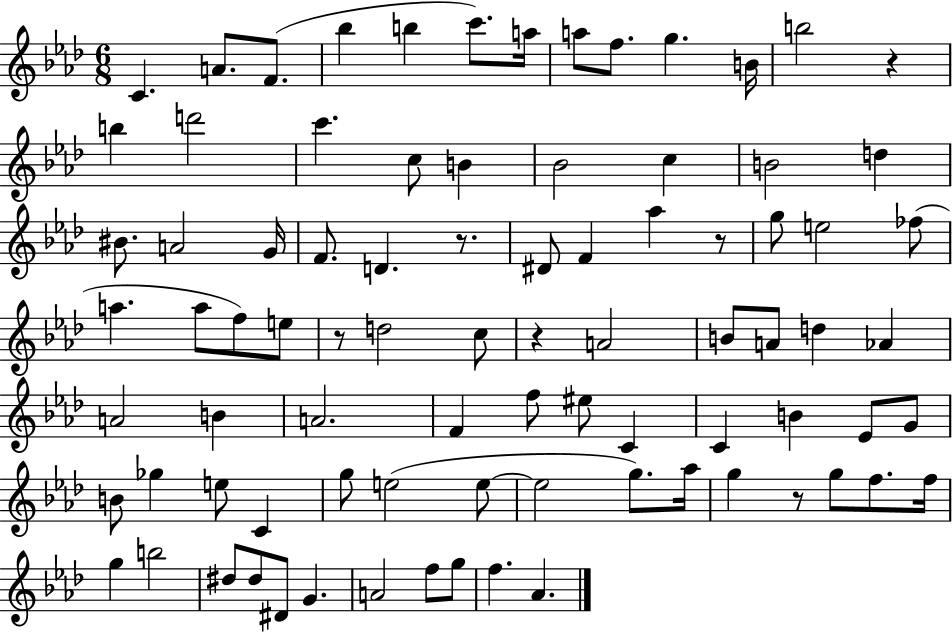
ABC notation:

X:1
T:
M:6/8
L:1/8
K:Ab
C3 =A3/2 (F3/2 | b2 =b2 c'3/2) =a/2 | =a f3/2 g3 =B/2 | =b4 z2 |
=b2 =d'4 | c'3 c =B2 | B4 c2 | =B4 =d2 |
^B3/2 =A4 G/2 | F3/2 =D3 z3/2 | ^D F2 a2 z | g =e4 (_f |
=a3 =a f) =e | z =d4 c | z2 =A4 | =B =A =d2 _A2 |
=A4 =B2 | =A6 | F2 f ^e C2 | C2 =B2 E G |
=B _g2 =e C2 | g (=e4 =e- | =e4 g3/2) a/2 | g2 z g f3/2 f/2 |
g2 =b4 | ^d ^d ^D G3 | =A4 f g | f3 A3 |]